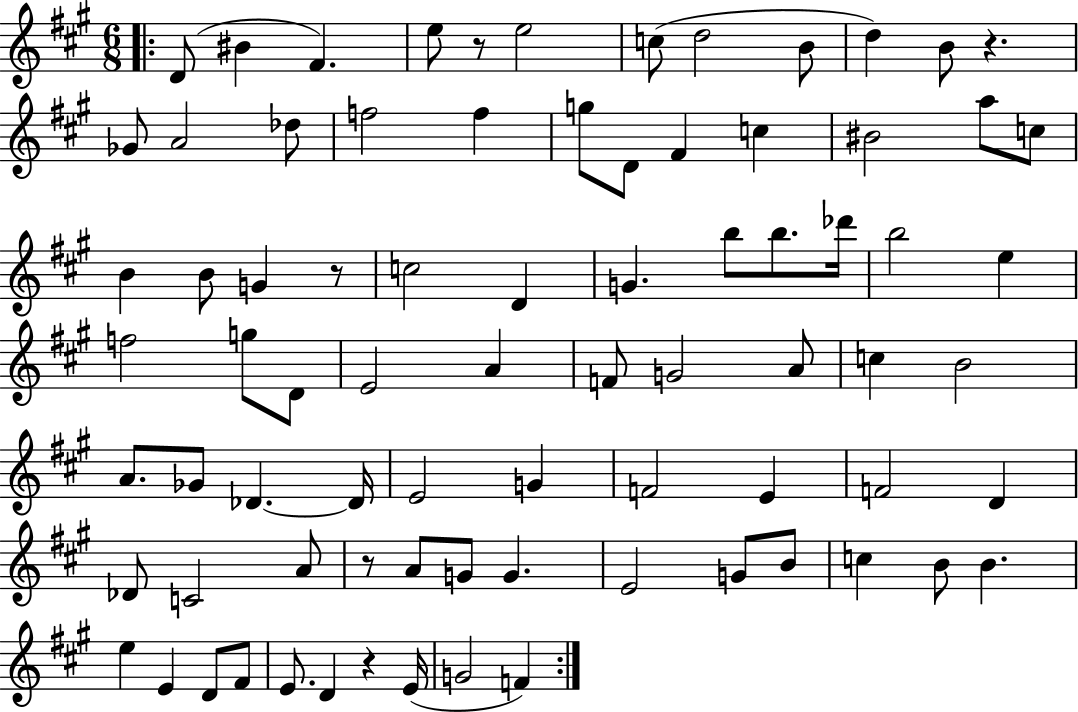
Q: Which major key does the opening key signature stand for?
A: A major